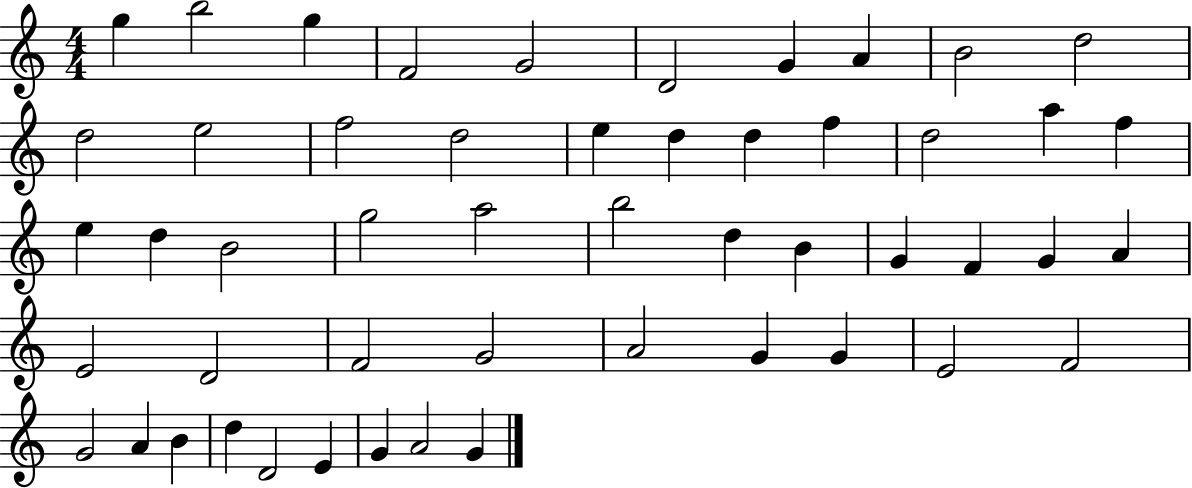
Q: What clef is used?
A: treble